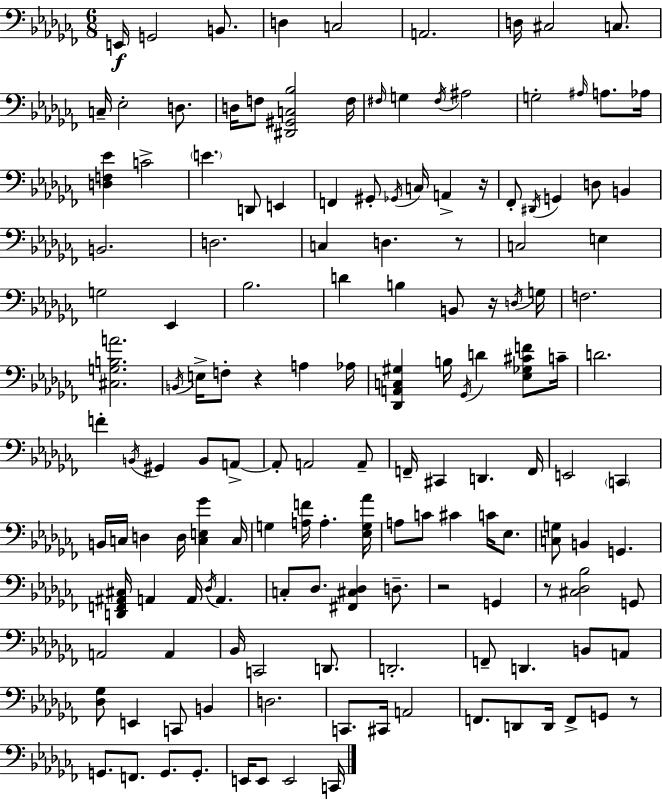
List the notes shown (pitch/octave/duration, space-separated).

E2/s G2/h B2/e. D3/q C3/h A2/h. D3/s C#3/h C3/e. C3/s Eb3/h D3/e. D3/s F3/e [D#2,G#2,C3,Bb3]/h F3/s {F#3/s} G3/q {F#3/s} A#3/h G3/h {A#3/s} A3/e. Ab3/s [D3,F3,Eb4]/q C4/h E4/q. D2/e E2/q F2/q G#2/e {Gb2/s} C3/s A2/q R/s Fb2/e {D#2/s} G2/q D3/e B2/q B2/h. D3/h. C3/q D3/q. R/e C3/h E3/q G3/h Eb2/q Bb3/h. D4/q B3/q B2/e R/s {D3/s} G3/s F3/h. [C#3,G3,B3,A4]/h. {B2/s} E3/s F3/e R/q A3/q Ab3/s [Db2,A2,C3,G#3]/q B3/s {Gb2/s} D4/q [Eb3,Gb3,C#4,F4]/e C4/s D4/h. F4/q {B2/s} G#2/q B2/e A2/e A2/e A2/h A2/e F2/s C#2/q D2/q. F2/s E2/h C2/q B2/s C3/s D3/q D3/s [C3,E3,Gb4]/q C3/s G3/q [A3,F4]/s A3/q. [Eb3,G3,Ab4]/s A3/e C4/e C#4/q C4/s Eb3/e. [C3,G3]/e B2/q G2/q. [D2,F2,A#2,C#3]/s A2/q A2/s {Db3/s} A2/q. C3/e Db3/e. [F#2,C#3,Db3]/q D3/e. R/h G2/q R/e [C#3,Db3,Bb3]/h G2/e A2/h A2/q Bb2/s C2/h D2/e. D2/h. F2/e D2/q. B2/e A2/e [Db3,Gb3]/e E2/q C2/e B2/q D3/h. C2/e. C#2/s A2/h F2/e. D2/e D2/s F2/e G2/e R/e G2/e. F2/e. G2/e. G2/e. E2/s E2/e E2/h C2/s